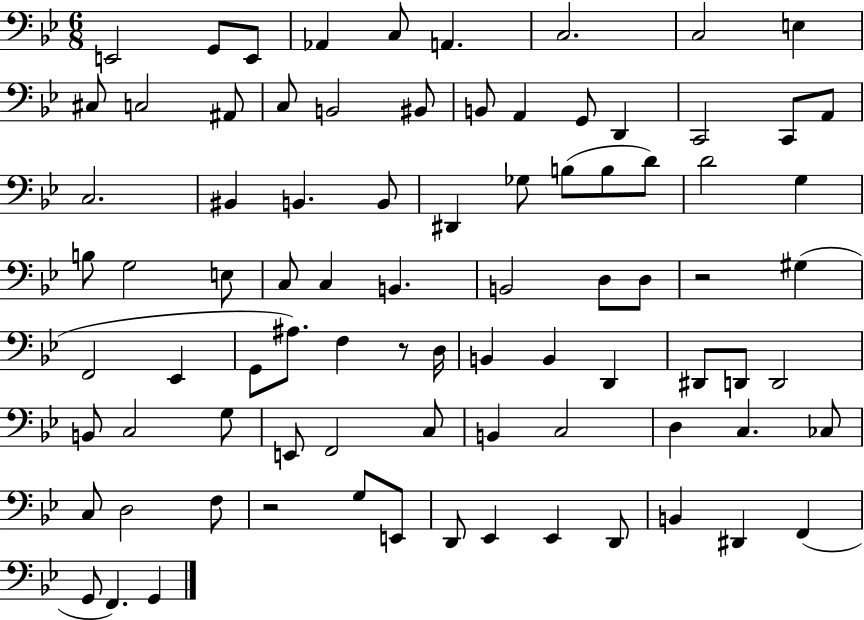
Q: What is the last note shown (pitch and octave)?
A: G2